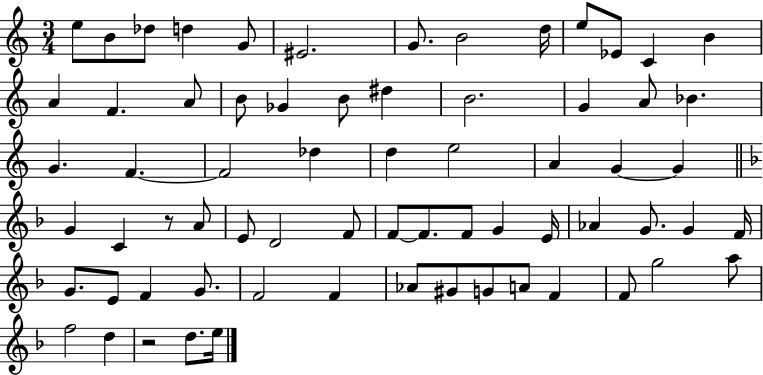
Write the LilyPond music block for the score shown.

{
  \clef treble
  \numericTimeSignature
  \time 3/4
  \key c \major
  e''8 b'8 des''8 d''4 g'8 | eis'2. | g'8. b'2 d''16 | e''8 ees'8 c'4 b'4 | \break a'4 f'4. a'8 | b'8 ges'4 b'8 dis''4 | b'2. | g'4 a'8 bes'4. | \break g'4. f'4.~ | f'2 des''4 | d''4 e''2 | a'4 g'4~ g'4 | \break \bar "||" \break \key f \major g'4 c'4 r8 a'8 | e'8 d'2 f'8 | f'8~ f'8. f'8 g'4 e'16 | aes'4 g'8. g'4 f'16 | \break g'8. e'8 f'4 g'8. | f'2 f'4 | aes'8 gis'8 g'8 a'8 f'4 | f'8 g''2 a''8 | \break f''2 d''4 | r2 d''8. e''16 | \bar "|."
}